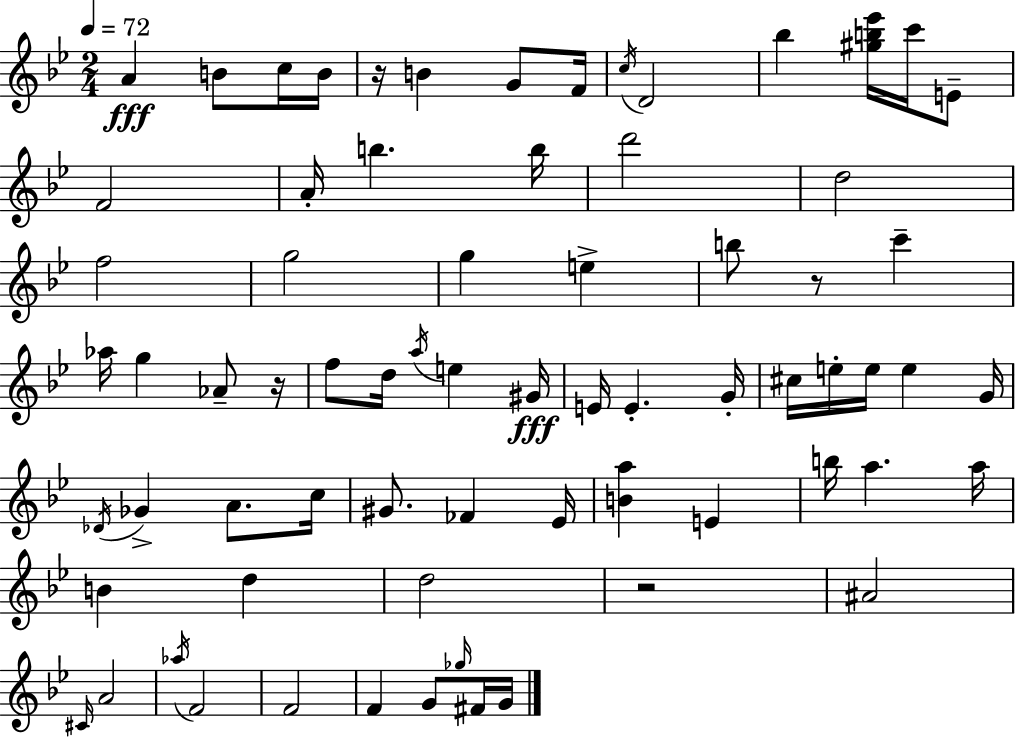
{
  \clef treble
  \numericTimeSignature
  \time 2/4
  \key g \minor
  \tempo 4 = 72
  a'4\fff b'8 c''16 b'16 | r16 b'4 g'8 f'16 | \acciaccatura { c''16 } d'2 | bes''4 <gis'' b'' ees'''>16 c'''16 e'8-- | \break f'2 | a'16-. b''4. b''16 | d'''2 | d''2 | \break f''2 | g''2 | g''4 e''4-> | b''8 r8 c'''4-- | \break aes''16 g''4 aes'8-- r16 | f''8 d''16 \acciaccatura { a''16 } e''4 gis'16\fff | e'16 e'4.-. g'16-. | cis''16 e''16-. e''16 e''4 g'16 | \break \acciaccatura { des'16 } ges'4-> a'8. c''16 | gis'8. fes'4 ees'16 | <b' a''>4 e'4 | b''16 a''4. a''16 | \break b'4 d''4 | d''2 | r2 | ais'2 | \break \grace { cis'16 } a'2 | \acciaccatura { aes''16 } f'2 | f'2 | f'4 g'8 \grace { ges''16 } fis'16 g'16 | \break \bar "|."
}